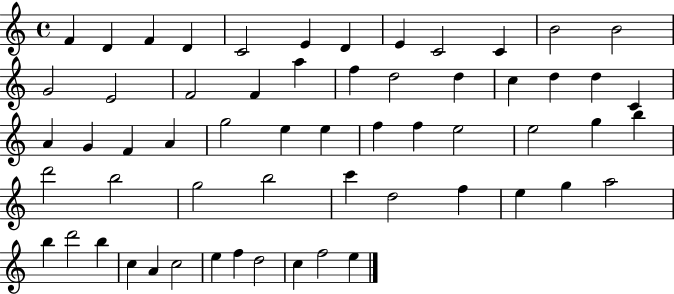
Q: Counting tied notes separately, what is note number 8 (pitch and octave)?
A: E4